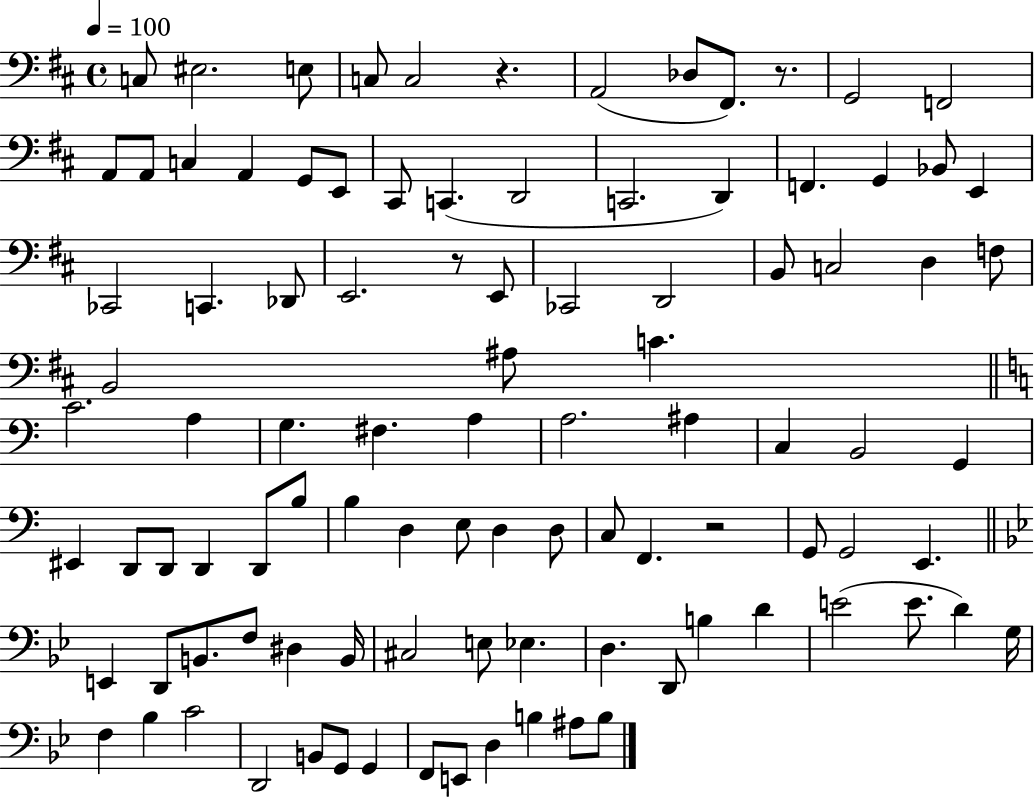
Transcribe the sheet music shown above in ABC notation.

X:1
T:
M:C
L:1/8
Q:1/4=100
K:D clef=bass
=C, ^E,6 =E, | =C, =C,4 z3 | (A,,4 _D, F,,3/2) z3/2 | G,,4 =F,,4 |
A,, A,, =C,2 A,,2 G,, E,, | C,, (=C,,3 D,,4 | =C,,6 D,,2) | =F,,3 G,,2 _B,, E,,2 |
_C,,4 =C,,3 _D,, | E,,6 z E,, | _C,,4 D,,4 | B,, =C,4 D,2 =F, |
B,,4 ^A, =C3 ||
K:C clef=bass
C6 A,2 | G,3 ^F,3 A,2 | A,6 ^A,2 | C,2 B,,4 G,,2 |
^E,,2 D,, D,, D,,2 D,, B, | B,2 D,2 E, D,2 D, | C, F,,3 z4 | G,, G,,4 E,,3 ||
K:Bb clef=bass
=E,,2 D,, =B,,3/2 F, ^D,2 =B,,/2 | ^C,4 =E, _E,3 | D,3 D,, =B,2 D2 | (=E4 =E3/2 D2) G,/2 |
F,2 B,2 C4 | D,,4 =B,, G,, G,,2 | F,, =E,, D,2 =B,2 ^A, =B, |]